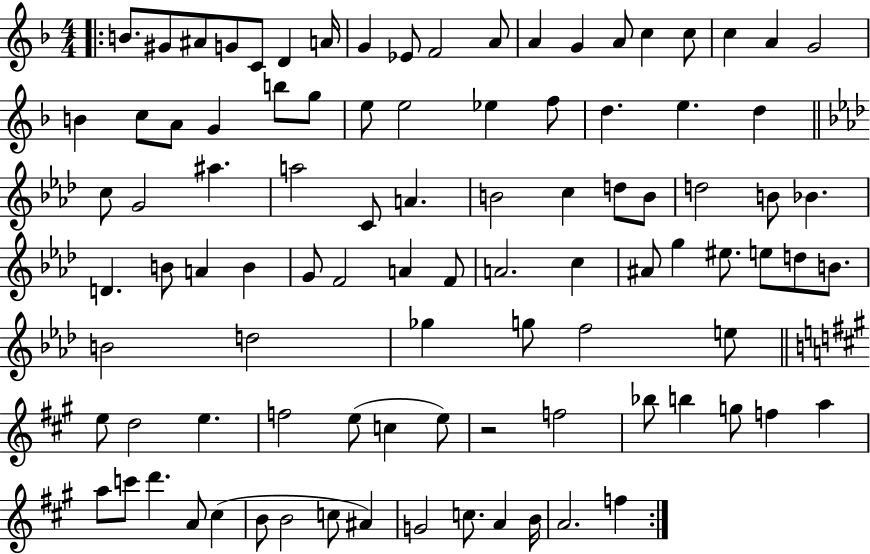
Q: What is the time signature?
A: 4/4